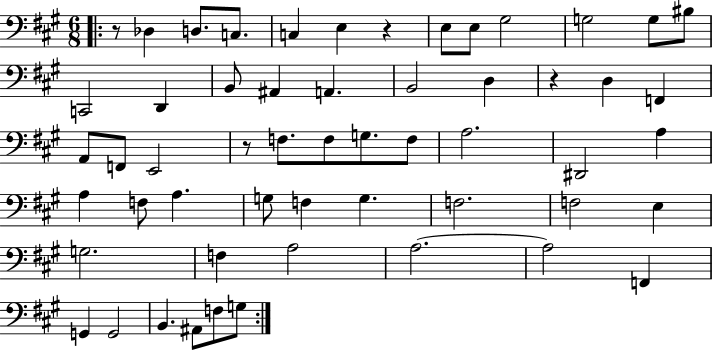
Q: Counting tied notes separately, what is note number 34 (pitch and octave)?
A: G3